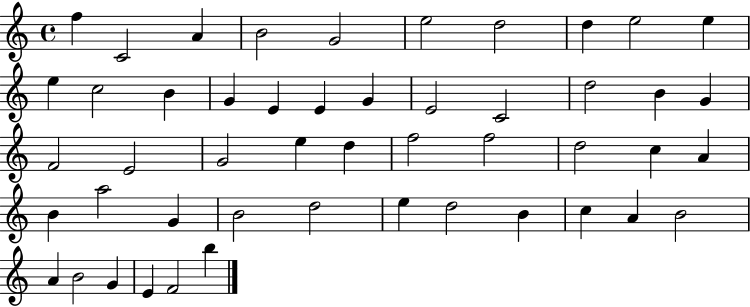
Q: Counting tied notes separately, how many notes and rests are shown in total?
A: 49